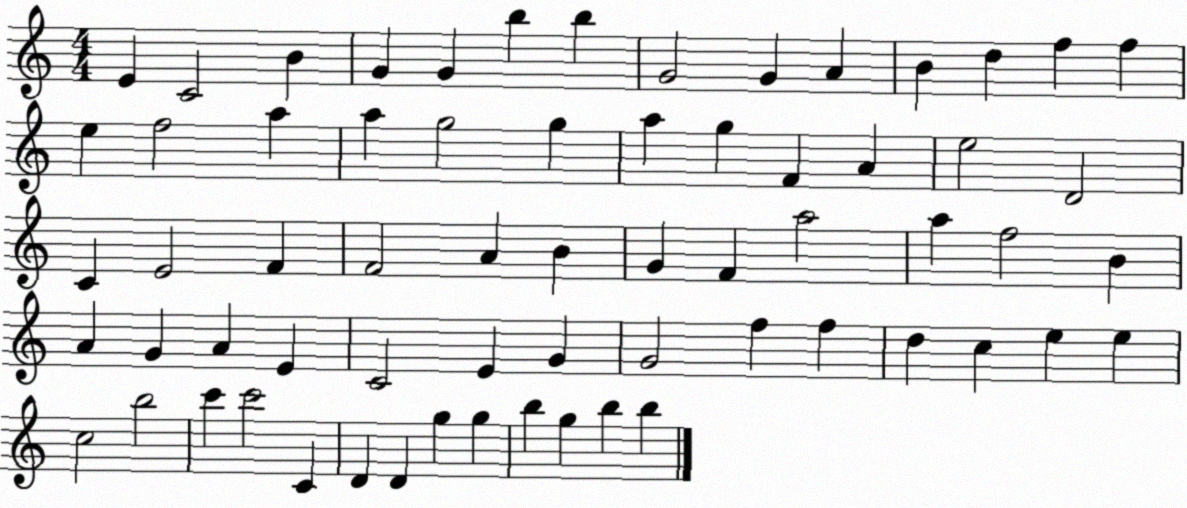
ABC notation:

X:1
T:
M:4/4
L:1/8
K:C
E2 C4 B2 | G2 G2 b2 b2 | G4 G2 A2 | B2 d2 f2 f2 |
e2 f4 a2 | a2 g4 g2 | a2 g2 F2 A2 | e4 D4 |
C2 E4 F2 | F4 A2 B2 | G2 F2 a4 | a2 f4 B2 |
A2 G2 A2 E2 | C4 E2 G2 | G4 f2 f2 | d2 c2 e2 e2 |
c4 b4 | c'2 c'4 C2 | D2 D2 g2 g2 | b2 g2 b2 b2 |]